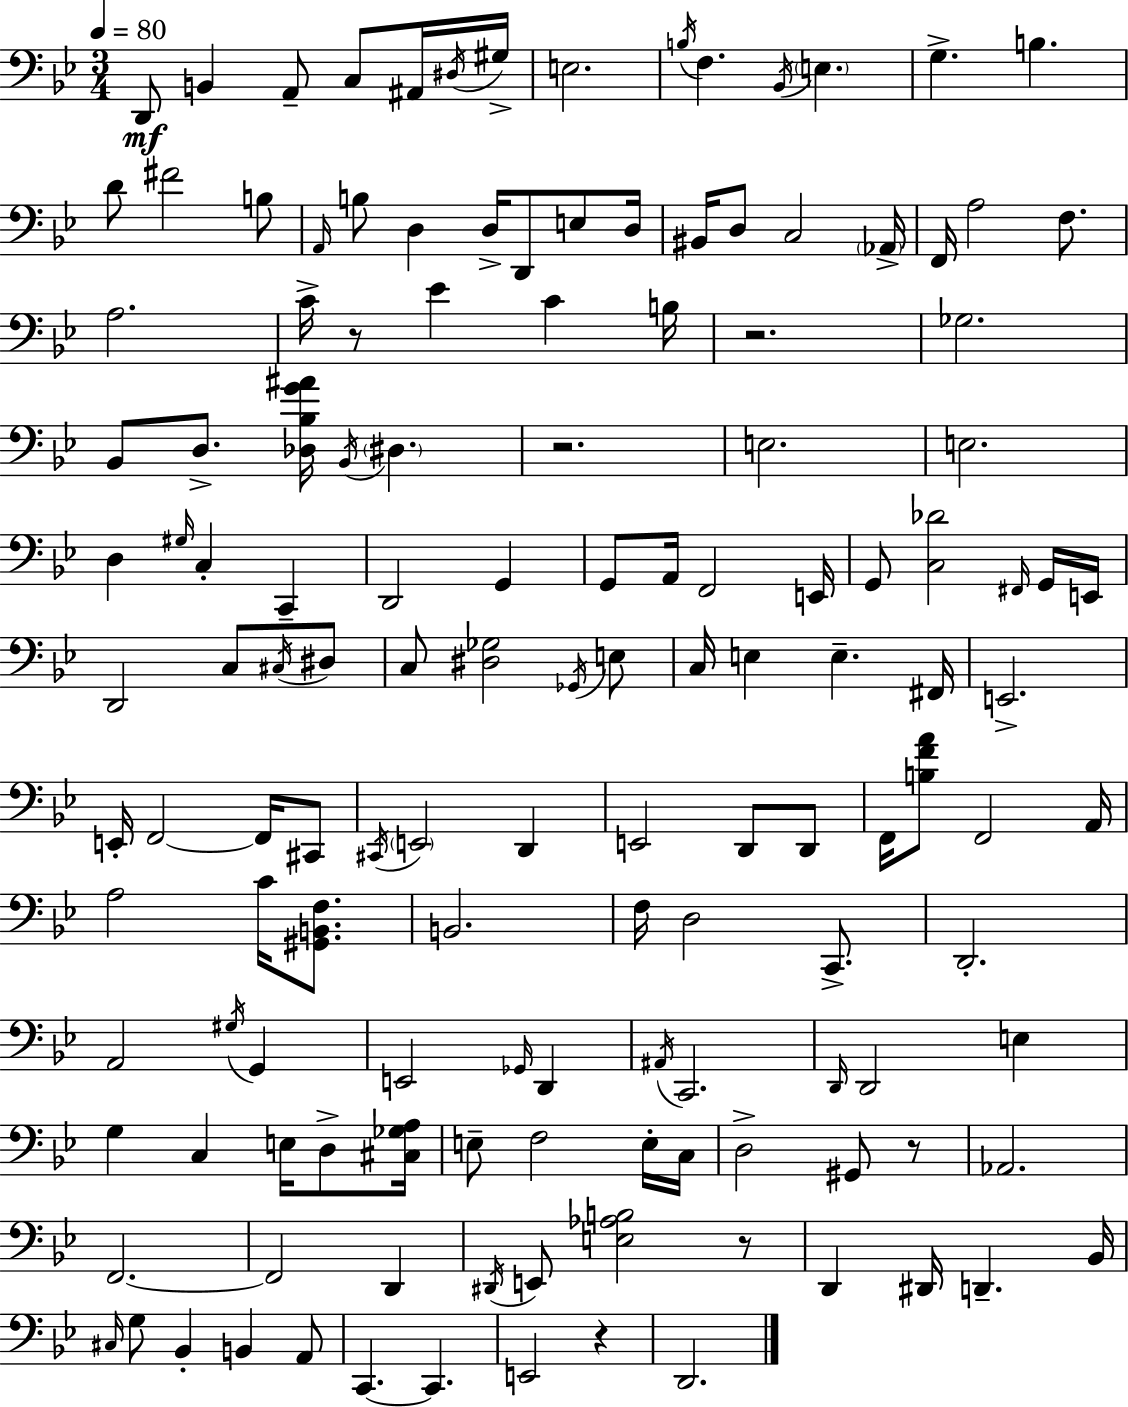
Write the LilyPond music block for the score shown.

{
  \clef bass
  \numericTimeSignature
  \time 3/4
  \key bes \major
  \tempo 4 = 80
  d,8\mf b,4 a,8-- c8 ais,16 \acciaccatura { dis16 } gis16-> | e2. | \acciaccatura { b16 } f4. \acciaccatura { bes,16 } \parenthesize e4. | g4.-> b4. | \break d'8 fis'2 b8 | \grace { a,16 } b8 d4 d16-> d,8 e8 d16 | bis,16 d8 c2 \parenthesize aes,16-> | f,16 a2 f8. | \break a2. | c'16-> r8 ees'4 c'4 b16 | r2. | ges2. | \break bes,8 d8.-> <des bes g' ais'>16 \acciaccatura { bes,16 } \parenthesize dis4. | r2. | e2. | e2. | \break d4 \grace { gis16 } c4-. c,4-- | d,2 g,4 | g,8 a,16 f,2 e,16 | g,8 <c des'>2 \grace { fis,16 } g,16 e,16 | \break d,2 c8 \acciaccatura { cis16 } dis8 | c8 <dis ges>2 \acciaccatura { ges,16 } e8 | c16 e4 e4.-- fis,16 | e,2.-> | \break e,16-. f,2~ f,16 cis,8 | \acciaccatura { cis,16 } \parenthesize e,2 d,4 | e,2 d,8 d,8 | f,16 <b f' a'>8 f,2 a,16 | \break a2 c'16 <gis, b, f>8. | b,2. | f16 d2 c,8.-> | d,2.-. | \break a,2 \acciaccatura { gis16 } g,4 | e,2 \grace { ges,16 } d,4 | \acciaccatura { ais,16 } c,2. | \grace { d,16 } d,2 e4 | \break g4 c4 e16 d8-> <cis ges a>16 | e8-- f2 e16-. c16 | d2-> gis,8 r8 | aes,2. | \break f,2.~ | f,2 d,4 | \acciaccatura { dis,16 } e,8 <e aes b>2 r8 | d,4 dis,16 d,4.-- bes,16 | \break \grace { cis16 } g8 bes,4-. b,4 a,8 | c,4.~ c,4. | e,2 r4 | d,2. | \break \bar "|."
}